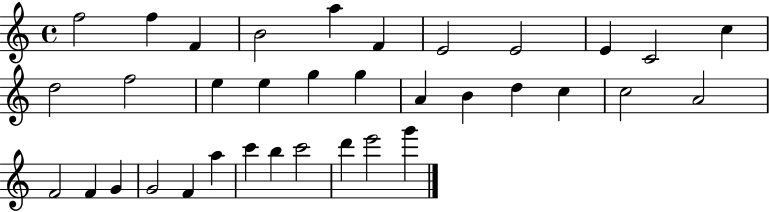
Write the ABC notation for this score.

X:1
T:
M:C
L:1/8
K:C
f4 f2 F2 | B4 a2 F2 | E4 E4 | E2 C4 c2 |
d4 f4 | e2 e2 g2 g2 | A2 B2 d2 c2 | c4 A4 |
F4 F2 G2 | G4 F2 a2 | c'2 b2 c'4 | d'2 e'4 g'2 |]